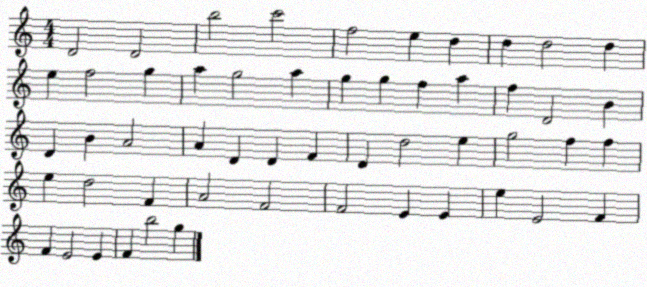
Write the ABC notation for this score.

X:1
T:
M:4/4
L:1/8
K:C
D4 D4 | b4 c'4 | f4 e2 d2 | d2 d4 d2 |
e2 f4 g2 | a2 g4 a2 | g2 g2 f2 a2 | f2 D4 B2 |
D2 B2 A4 | A2 D2 D2 F2 | D2 d4 e2 | g4 f2 f2 |
e2 d4 F2 | A4 F4 | F4 E2 E2 | e2 E4 F2 |
F2 E4 E2 | F2 b4 g2 |]